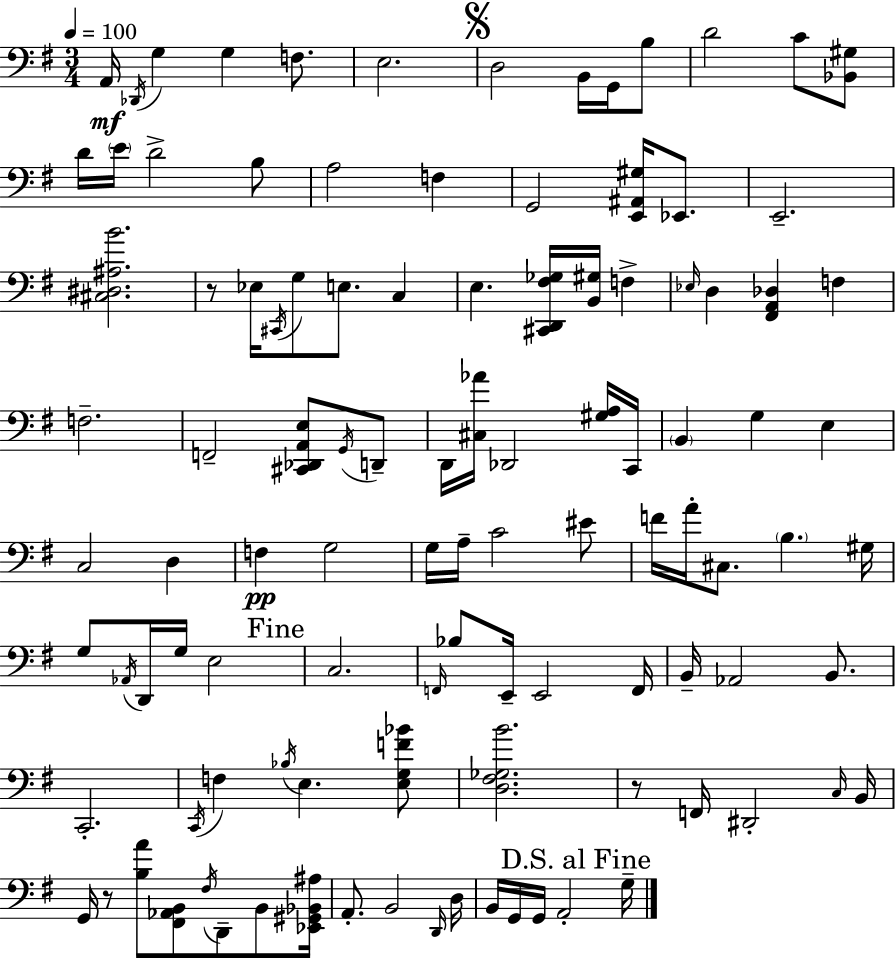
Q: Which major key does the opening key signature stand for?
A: G major